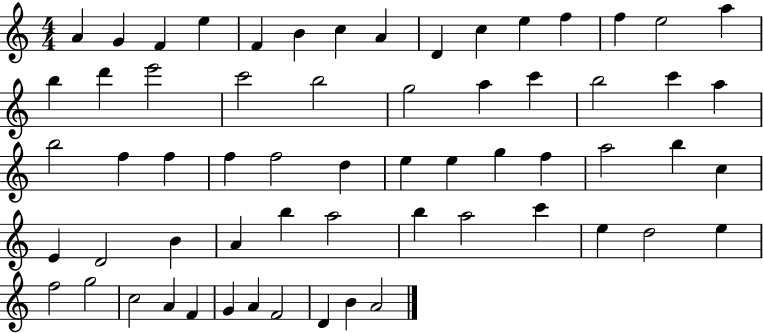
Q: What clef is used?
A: treble